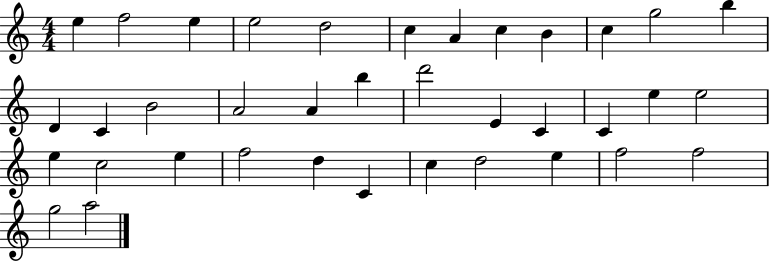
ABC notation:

X:1
T:
M:4/4
L:1/8
K:C
e2 f4 e2 | e4 d4 | c2 A2 c2 B2 | c2 g4 b2 |
D2 C2 B4 | A4 A2 b2 | d'4 E2 C2 | C2 e2 e4 |
e2 c4 e2 | f4 d2 C2 | c2 d4 e2 | f4 f4 |
g4 a4 |]